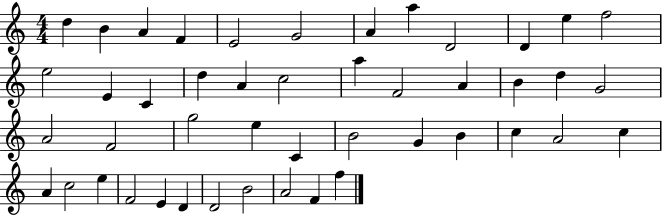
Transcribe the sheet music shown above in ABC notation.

X:1
T:
M:4/4
L:1/8
K:C
d2 B2 A2 F2 | E4 G4 | A2 a2 D4 | D2 e2 f4 |
e4 E2 C2 | d2 A2 c4 | a2 F4 A2 | B2 d2 G4 |
A4 F4 | g4 e2 C2 | B4 G2 B2 | c2 A4 c2 |
A2 c4 e2 | F4 E2 D2 | D4 B4 | A4 F2 f2 |]